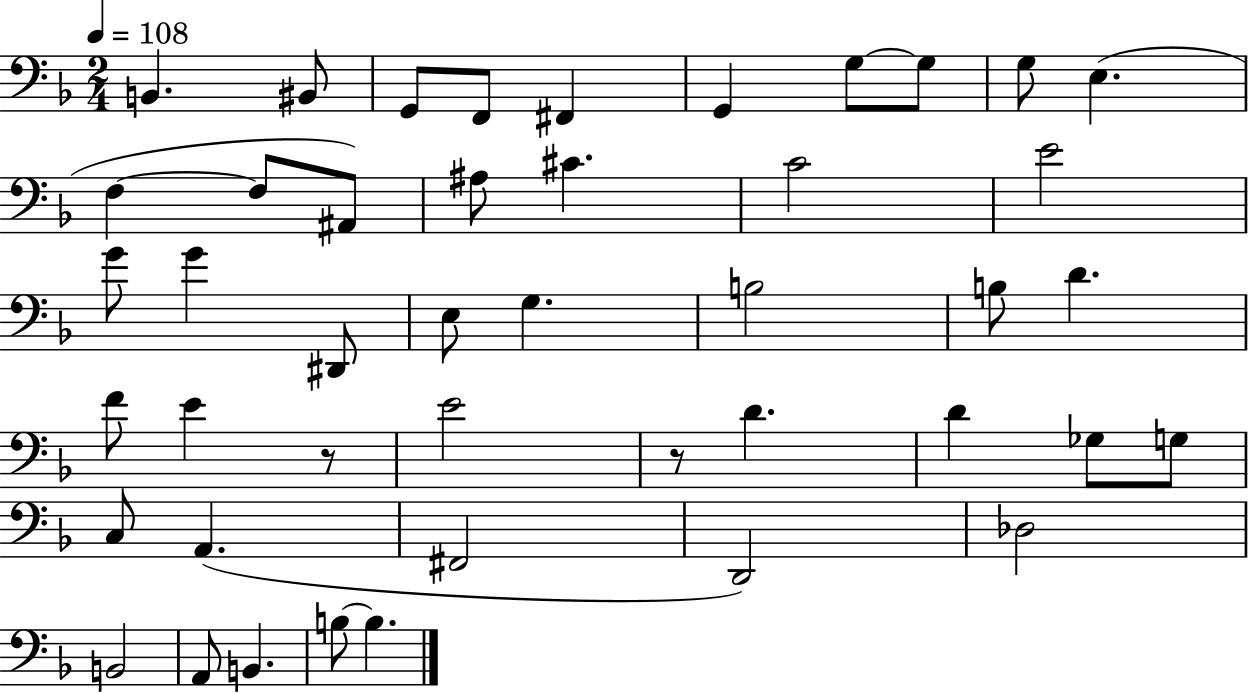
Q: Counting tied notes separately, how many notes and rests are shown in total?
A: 44